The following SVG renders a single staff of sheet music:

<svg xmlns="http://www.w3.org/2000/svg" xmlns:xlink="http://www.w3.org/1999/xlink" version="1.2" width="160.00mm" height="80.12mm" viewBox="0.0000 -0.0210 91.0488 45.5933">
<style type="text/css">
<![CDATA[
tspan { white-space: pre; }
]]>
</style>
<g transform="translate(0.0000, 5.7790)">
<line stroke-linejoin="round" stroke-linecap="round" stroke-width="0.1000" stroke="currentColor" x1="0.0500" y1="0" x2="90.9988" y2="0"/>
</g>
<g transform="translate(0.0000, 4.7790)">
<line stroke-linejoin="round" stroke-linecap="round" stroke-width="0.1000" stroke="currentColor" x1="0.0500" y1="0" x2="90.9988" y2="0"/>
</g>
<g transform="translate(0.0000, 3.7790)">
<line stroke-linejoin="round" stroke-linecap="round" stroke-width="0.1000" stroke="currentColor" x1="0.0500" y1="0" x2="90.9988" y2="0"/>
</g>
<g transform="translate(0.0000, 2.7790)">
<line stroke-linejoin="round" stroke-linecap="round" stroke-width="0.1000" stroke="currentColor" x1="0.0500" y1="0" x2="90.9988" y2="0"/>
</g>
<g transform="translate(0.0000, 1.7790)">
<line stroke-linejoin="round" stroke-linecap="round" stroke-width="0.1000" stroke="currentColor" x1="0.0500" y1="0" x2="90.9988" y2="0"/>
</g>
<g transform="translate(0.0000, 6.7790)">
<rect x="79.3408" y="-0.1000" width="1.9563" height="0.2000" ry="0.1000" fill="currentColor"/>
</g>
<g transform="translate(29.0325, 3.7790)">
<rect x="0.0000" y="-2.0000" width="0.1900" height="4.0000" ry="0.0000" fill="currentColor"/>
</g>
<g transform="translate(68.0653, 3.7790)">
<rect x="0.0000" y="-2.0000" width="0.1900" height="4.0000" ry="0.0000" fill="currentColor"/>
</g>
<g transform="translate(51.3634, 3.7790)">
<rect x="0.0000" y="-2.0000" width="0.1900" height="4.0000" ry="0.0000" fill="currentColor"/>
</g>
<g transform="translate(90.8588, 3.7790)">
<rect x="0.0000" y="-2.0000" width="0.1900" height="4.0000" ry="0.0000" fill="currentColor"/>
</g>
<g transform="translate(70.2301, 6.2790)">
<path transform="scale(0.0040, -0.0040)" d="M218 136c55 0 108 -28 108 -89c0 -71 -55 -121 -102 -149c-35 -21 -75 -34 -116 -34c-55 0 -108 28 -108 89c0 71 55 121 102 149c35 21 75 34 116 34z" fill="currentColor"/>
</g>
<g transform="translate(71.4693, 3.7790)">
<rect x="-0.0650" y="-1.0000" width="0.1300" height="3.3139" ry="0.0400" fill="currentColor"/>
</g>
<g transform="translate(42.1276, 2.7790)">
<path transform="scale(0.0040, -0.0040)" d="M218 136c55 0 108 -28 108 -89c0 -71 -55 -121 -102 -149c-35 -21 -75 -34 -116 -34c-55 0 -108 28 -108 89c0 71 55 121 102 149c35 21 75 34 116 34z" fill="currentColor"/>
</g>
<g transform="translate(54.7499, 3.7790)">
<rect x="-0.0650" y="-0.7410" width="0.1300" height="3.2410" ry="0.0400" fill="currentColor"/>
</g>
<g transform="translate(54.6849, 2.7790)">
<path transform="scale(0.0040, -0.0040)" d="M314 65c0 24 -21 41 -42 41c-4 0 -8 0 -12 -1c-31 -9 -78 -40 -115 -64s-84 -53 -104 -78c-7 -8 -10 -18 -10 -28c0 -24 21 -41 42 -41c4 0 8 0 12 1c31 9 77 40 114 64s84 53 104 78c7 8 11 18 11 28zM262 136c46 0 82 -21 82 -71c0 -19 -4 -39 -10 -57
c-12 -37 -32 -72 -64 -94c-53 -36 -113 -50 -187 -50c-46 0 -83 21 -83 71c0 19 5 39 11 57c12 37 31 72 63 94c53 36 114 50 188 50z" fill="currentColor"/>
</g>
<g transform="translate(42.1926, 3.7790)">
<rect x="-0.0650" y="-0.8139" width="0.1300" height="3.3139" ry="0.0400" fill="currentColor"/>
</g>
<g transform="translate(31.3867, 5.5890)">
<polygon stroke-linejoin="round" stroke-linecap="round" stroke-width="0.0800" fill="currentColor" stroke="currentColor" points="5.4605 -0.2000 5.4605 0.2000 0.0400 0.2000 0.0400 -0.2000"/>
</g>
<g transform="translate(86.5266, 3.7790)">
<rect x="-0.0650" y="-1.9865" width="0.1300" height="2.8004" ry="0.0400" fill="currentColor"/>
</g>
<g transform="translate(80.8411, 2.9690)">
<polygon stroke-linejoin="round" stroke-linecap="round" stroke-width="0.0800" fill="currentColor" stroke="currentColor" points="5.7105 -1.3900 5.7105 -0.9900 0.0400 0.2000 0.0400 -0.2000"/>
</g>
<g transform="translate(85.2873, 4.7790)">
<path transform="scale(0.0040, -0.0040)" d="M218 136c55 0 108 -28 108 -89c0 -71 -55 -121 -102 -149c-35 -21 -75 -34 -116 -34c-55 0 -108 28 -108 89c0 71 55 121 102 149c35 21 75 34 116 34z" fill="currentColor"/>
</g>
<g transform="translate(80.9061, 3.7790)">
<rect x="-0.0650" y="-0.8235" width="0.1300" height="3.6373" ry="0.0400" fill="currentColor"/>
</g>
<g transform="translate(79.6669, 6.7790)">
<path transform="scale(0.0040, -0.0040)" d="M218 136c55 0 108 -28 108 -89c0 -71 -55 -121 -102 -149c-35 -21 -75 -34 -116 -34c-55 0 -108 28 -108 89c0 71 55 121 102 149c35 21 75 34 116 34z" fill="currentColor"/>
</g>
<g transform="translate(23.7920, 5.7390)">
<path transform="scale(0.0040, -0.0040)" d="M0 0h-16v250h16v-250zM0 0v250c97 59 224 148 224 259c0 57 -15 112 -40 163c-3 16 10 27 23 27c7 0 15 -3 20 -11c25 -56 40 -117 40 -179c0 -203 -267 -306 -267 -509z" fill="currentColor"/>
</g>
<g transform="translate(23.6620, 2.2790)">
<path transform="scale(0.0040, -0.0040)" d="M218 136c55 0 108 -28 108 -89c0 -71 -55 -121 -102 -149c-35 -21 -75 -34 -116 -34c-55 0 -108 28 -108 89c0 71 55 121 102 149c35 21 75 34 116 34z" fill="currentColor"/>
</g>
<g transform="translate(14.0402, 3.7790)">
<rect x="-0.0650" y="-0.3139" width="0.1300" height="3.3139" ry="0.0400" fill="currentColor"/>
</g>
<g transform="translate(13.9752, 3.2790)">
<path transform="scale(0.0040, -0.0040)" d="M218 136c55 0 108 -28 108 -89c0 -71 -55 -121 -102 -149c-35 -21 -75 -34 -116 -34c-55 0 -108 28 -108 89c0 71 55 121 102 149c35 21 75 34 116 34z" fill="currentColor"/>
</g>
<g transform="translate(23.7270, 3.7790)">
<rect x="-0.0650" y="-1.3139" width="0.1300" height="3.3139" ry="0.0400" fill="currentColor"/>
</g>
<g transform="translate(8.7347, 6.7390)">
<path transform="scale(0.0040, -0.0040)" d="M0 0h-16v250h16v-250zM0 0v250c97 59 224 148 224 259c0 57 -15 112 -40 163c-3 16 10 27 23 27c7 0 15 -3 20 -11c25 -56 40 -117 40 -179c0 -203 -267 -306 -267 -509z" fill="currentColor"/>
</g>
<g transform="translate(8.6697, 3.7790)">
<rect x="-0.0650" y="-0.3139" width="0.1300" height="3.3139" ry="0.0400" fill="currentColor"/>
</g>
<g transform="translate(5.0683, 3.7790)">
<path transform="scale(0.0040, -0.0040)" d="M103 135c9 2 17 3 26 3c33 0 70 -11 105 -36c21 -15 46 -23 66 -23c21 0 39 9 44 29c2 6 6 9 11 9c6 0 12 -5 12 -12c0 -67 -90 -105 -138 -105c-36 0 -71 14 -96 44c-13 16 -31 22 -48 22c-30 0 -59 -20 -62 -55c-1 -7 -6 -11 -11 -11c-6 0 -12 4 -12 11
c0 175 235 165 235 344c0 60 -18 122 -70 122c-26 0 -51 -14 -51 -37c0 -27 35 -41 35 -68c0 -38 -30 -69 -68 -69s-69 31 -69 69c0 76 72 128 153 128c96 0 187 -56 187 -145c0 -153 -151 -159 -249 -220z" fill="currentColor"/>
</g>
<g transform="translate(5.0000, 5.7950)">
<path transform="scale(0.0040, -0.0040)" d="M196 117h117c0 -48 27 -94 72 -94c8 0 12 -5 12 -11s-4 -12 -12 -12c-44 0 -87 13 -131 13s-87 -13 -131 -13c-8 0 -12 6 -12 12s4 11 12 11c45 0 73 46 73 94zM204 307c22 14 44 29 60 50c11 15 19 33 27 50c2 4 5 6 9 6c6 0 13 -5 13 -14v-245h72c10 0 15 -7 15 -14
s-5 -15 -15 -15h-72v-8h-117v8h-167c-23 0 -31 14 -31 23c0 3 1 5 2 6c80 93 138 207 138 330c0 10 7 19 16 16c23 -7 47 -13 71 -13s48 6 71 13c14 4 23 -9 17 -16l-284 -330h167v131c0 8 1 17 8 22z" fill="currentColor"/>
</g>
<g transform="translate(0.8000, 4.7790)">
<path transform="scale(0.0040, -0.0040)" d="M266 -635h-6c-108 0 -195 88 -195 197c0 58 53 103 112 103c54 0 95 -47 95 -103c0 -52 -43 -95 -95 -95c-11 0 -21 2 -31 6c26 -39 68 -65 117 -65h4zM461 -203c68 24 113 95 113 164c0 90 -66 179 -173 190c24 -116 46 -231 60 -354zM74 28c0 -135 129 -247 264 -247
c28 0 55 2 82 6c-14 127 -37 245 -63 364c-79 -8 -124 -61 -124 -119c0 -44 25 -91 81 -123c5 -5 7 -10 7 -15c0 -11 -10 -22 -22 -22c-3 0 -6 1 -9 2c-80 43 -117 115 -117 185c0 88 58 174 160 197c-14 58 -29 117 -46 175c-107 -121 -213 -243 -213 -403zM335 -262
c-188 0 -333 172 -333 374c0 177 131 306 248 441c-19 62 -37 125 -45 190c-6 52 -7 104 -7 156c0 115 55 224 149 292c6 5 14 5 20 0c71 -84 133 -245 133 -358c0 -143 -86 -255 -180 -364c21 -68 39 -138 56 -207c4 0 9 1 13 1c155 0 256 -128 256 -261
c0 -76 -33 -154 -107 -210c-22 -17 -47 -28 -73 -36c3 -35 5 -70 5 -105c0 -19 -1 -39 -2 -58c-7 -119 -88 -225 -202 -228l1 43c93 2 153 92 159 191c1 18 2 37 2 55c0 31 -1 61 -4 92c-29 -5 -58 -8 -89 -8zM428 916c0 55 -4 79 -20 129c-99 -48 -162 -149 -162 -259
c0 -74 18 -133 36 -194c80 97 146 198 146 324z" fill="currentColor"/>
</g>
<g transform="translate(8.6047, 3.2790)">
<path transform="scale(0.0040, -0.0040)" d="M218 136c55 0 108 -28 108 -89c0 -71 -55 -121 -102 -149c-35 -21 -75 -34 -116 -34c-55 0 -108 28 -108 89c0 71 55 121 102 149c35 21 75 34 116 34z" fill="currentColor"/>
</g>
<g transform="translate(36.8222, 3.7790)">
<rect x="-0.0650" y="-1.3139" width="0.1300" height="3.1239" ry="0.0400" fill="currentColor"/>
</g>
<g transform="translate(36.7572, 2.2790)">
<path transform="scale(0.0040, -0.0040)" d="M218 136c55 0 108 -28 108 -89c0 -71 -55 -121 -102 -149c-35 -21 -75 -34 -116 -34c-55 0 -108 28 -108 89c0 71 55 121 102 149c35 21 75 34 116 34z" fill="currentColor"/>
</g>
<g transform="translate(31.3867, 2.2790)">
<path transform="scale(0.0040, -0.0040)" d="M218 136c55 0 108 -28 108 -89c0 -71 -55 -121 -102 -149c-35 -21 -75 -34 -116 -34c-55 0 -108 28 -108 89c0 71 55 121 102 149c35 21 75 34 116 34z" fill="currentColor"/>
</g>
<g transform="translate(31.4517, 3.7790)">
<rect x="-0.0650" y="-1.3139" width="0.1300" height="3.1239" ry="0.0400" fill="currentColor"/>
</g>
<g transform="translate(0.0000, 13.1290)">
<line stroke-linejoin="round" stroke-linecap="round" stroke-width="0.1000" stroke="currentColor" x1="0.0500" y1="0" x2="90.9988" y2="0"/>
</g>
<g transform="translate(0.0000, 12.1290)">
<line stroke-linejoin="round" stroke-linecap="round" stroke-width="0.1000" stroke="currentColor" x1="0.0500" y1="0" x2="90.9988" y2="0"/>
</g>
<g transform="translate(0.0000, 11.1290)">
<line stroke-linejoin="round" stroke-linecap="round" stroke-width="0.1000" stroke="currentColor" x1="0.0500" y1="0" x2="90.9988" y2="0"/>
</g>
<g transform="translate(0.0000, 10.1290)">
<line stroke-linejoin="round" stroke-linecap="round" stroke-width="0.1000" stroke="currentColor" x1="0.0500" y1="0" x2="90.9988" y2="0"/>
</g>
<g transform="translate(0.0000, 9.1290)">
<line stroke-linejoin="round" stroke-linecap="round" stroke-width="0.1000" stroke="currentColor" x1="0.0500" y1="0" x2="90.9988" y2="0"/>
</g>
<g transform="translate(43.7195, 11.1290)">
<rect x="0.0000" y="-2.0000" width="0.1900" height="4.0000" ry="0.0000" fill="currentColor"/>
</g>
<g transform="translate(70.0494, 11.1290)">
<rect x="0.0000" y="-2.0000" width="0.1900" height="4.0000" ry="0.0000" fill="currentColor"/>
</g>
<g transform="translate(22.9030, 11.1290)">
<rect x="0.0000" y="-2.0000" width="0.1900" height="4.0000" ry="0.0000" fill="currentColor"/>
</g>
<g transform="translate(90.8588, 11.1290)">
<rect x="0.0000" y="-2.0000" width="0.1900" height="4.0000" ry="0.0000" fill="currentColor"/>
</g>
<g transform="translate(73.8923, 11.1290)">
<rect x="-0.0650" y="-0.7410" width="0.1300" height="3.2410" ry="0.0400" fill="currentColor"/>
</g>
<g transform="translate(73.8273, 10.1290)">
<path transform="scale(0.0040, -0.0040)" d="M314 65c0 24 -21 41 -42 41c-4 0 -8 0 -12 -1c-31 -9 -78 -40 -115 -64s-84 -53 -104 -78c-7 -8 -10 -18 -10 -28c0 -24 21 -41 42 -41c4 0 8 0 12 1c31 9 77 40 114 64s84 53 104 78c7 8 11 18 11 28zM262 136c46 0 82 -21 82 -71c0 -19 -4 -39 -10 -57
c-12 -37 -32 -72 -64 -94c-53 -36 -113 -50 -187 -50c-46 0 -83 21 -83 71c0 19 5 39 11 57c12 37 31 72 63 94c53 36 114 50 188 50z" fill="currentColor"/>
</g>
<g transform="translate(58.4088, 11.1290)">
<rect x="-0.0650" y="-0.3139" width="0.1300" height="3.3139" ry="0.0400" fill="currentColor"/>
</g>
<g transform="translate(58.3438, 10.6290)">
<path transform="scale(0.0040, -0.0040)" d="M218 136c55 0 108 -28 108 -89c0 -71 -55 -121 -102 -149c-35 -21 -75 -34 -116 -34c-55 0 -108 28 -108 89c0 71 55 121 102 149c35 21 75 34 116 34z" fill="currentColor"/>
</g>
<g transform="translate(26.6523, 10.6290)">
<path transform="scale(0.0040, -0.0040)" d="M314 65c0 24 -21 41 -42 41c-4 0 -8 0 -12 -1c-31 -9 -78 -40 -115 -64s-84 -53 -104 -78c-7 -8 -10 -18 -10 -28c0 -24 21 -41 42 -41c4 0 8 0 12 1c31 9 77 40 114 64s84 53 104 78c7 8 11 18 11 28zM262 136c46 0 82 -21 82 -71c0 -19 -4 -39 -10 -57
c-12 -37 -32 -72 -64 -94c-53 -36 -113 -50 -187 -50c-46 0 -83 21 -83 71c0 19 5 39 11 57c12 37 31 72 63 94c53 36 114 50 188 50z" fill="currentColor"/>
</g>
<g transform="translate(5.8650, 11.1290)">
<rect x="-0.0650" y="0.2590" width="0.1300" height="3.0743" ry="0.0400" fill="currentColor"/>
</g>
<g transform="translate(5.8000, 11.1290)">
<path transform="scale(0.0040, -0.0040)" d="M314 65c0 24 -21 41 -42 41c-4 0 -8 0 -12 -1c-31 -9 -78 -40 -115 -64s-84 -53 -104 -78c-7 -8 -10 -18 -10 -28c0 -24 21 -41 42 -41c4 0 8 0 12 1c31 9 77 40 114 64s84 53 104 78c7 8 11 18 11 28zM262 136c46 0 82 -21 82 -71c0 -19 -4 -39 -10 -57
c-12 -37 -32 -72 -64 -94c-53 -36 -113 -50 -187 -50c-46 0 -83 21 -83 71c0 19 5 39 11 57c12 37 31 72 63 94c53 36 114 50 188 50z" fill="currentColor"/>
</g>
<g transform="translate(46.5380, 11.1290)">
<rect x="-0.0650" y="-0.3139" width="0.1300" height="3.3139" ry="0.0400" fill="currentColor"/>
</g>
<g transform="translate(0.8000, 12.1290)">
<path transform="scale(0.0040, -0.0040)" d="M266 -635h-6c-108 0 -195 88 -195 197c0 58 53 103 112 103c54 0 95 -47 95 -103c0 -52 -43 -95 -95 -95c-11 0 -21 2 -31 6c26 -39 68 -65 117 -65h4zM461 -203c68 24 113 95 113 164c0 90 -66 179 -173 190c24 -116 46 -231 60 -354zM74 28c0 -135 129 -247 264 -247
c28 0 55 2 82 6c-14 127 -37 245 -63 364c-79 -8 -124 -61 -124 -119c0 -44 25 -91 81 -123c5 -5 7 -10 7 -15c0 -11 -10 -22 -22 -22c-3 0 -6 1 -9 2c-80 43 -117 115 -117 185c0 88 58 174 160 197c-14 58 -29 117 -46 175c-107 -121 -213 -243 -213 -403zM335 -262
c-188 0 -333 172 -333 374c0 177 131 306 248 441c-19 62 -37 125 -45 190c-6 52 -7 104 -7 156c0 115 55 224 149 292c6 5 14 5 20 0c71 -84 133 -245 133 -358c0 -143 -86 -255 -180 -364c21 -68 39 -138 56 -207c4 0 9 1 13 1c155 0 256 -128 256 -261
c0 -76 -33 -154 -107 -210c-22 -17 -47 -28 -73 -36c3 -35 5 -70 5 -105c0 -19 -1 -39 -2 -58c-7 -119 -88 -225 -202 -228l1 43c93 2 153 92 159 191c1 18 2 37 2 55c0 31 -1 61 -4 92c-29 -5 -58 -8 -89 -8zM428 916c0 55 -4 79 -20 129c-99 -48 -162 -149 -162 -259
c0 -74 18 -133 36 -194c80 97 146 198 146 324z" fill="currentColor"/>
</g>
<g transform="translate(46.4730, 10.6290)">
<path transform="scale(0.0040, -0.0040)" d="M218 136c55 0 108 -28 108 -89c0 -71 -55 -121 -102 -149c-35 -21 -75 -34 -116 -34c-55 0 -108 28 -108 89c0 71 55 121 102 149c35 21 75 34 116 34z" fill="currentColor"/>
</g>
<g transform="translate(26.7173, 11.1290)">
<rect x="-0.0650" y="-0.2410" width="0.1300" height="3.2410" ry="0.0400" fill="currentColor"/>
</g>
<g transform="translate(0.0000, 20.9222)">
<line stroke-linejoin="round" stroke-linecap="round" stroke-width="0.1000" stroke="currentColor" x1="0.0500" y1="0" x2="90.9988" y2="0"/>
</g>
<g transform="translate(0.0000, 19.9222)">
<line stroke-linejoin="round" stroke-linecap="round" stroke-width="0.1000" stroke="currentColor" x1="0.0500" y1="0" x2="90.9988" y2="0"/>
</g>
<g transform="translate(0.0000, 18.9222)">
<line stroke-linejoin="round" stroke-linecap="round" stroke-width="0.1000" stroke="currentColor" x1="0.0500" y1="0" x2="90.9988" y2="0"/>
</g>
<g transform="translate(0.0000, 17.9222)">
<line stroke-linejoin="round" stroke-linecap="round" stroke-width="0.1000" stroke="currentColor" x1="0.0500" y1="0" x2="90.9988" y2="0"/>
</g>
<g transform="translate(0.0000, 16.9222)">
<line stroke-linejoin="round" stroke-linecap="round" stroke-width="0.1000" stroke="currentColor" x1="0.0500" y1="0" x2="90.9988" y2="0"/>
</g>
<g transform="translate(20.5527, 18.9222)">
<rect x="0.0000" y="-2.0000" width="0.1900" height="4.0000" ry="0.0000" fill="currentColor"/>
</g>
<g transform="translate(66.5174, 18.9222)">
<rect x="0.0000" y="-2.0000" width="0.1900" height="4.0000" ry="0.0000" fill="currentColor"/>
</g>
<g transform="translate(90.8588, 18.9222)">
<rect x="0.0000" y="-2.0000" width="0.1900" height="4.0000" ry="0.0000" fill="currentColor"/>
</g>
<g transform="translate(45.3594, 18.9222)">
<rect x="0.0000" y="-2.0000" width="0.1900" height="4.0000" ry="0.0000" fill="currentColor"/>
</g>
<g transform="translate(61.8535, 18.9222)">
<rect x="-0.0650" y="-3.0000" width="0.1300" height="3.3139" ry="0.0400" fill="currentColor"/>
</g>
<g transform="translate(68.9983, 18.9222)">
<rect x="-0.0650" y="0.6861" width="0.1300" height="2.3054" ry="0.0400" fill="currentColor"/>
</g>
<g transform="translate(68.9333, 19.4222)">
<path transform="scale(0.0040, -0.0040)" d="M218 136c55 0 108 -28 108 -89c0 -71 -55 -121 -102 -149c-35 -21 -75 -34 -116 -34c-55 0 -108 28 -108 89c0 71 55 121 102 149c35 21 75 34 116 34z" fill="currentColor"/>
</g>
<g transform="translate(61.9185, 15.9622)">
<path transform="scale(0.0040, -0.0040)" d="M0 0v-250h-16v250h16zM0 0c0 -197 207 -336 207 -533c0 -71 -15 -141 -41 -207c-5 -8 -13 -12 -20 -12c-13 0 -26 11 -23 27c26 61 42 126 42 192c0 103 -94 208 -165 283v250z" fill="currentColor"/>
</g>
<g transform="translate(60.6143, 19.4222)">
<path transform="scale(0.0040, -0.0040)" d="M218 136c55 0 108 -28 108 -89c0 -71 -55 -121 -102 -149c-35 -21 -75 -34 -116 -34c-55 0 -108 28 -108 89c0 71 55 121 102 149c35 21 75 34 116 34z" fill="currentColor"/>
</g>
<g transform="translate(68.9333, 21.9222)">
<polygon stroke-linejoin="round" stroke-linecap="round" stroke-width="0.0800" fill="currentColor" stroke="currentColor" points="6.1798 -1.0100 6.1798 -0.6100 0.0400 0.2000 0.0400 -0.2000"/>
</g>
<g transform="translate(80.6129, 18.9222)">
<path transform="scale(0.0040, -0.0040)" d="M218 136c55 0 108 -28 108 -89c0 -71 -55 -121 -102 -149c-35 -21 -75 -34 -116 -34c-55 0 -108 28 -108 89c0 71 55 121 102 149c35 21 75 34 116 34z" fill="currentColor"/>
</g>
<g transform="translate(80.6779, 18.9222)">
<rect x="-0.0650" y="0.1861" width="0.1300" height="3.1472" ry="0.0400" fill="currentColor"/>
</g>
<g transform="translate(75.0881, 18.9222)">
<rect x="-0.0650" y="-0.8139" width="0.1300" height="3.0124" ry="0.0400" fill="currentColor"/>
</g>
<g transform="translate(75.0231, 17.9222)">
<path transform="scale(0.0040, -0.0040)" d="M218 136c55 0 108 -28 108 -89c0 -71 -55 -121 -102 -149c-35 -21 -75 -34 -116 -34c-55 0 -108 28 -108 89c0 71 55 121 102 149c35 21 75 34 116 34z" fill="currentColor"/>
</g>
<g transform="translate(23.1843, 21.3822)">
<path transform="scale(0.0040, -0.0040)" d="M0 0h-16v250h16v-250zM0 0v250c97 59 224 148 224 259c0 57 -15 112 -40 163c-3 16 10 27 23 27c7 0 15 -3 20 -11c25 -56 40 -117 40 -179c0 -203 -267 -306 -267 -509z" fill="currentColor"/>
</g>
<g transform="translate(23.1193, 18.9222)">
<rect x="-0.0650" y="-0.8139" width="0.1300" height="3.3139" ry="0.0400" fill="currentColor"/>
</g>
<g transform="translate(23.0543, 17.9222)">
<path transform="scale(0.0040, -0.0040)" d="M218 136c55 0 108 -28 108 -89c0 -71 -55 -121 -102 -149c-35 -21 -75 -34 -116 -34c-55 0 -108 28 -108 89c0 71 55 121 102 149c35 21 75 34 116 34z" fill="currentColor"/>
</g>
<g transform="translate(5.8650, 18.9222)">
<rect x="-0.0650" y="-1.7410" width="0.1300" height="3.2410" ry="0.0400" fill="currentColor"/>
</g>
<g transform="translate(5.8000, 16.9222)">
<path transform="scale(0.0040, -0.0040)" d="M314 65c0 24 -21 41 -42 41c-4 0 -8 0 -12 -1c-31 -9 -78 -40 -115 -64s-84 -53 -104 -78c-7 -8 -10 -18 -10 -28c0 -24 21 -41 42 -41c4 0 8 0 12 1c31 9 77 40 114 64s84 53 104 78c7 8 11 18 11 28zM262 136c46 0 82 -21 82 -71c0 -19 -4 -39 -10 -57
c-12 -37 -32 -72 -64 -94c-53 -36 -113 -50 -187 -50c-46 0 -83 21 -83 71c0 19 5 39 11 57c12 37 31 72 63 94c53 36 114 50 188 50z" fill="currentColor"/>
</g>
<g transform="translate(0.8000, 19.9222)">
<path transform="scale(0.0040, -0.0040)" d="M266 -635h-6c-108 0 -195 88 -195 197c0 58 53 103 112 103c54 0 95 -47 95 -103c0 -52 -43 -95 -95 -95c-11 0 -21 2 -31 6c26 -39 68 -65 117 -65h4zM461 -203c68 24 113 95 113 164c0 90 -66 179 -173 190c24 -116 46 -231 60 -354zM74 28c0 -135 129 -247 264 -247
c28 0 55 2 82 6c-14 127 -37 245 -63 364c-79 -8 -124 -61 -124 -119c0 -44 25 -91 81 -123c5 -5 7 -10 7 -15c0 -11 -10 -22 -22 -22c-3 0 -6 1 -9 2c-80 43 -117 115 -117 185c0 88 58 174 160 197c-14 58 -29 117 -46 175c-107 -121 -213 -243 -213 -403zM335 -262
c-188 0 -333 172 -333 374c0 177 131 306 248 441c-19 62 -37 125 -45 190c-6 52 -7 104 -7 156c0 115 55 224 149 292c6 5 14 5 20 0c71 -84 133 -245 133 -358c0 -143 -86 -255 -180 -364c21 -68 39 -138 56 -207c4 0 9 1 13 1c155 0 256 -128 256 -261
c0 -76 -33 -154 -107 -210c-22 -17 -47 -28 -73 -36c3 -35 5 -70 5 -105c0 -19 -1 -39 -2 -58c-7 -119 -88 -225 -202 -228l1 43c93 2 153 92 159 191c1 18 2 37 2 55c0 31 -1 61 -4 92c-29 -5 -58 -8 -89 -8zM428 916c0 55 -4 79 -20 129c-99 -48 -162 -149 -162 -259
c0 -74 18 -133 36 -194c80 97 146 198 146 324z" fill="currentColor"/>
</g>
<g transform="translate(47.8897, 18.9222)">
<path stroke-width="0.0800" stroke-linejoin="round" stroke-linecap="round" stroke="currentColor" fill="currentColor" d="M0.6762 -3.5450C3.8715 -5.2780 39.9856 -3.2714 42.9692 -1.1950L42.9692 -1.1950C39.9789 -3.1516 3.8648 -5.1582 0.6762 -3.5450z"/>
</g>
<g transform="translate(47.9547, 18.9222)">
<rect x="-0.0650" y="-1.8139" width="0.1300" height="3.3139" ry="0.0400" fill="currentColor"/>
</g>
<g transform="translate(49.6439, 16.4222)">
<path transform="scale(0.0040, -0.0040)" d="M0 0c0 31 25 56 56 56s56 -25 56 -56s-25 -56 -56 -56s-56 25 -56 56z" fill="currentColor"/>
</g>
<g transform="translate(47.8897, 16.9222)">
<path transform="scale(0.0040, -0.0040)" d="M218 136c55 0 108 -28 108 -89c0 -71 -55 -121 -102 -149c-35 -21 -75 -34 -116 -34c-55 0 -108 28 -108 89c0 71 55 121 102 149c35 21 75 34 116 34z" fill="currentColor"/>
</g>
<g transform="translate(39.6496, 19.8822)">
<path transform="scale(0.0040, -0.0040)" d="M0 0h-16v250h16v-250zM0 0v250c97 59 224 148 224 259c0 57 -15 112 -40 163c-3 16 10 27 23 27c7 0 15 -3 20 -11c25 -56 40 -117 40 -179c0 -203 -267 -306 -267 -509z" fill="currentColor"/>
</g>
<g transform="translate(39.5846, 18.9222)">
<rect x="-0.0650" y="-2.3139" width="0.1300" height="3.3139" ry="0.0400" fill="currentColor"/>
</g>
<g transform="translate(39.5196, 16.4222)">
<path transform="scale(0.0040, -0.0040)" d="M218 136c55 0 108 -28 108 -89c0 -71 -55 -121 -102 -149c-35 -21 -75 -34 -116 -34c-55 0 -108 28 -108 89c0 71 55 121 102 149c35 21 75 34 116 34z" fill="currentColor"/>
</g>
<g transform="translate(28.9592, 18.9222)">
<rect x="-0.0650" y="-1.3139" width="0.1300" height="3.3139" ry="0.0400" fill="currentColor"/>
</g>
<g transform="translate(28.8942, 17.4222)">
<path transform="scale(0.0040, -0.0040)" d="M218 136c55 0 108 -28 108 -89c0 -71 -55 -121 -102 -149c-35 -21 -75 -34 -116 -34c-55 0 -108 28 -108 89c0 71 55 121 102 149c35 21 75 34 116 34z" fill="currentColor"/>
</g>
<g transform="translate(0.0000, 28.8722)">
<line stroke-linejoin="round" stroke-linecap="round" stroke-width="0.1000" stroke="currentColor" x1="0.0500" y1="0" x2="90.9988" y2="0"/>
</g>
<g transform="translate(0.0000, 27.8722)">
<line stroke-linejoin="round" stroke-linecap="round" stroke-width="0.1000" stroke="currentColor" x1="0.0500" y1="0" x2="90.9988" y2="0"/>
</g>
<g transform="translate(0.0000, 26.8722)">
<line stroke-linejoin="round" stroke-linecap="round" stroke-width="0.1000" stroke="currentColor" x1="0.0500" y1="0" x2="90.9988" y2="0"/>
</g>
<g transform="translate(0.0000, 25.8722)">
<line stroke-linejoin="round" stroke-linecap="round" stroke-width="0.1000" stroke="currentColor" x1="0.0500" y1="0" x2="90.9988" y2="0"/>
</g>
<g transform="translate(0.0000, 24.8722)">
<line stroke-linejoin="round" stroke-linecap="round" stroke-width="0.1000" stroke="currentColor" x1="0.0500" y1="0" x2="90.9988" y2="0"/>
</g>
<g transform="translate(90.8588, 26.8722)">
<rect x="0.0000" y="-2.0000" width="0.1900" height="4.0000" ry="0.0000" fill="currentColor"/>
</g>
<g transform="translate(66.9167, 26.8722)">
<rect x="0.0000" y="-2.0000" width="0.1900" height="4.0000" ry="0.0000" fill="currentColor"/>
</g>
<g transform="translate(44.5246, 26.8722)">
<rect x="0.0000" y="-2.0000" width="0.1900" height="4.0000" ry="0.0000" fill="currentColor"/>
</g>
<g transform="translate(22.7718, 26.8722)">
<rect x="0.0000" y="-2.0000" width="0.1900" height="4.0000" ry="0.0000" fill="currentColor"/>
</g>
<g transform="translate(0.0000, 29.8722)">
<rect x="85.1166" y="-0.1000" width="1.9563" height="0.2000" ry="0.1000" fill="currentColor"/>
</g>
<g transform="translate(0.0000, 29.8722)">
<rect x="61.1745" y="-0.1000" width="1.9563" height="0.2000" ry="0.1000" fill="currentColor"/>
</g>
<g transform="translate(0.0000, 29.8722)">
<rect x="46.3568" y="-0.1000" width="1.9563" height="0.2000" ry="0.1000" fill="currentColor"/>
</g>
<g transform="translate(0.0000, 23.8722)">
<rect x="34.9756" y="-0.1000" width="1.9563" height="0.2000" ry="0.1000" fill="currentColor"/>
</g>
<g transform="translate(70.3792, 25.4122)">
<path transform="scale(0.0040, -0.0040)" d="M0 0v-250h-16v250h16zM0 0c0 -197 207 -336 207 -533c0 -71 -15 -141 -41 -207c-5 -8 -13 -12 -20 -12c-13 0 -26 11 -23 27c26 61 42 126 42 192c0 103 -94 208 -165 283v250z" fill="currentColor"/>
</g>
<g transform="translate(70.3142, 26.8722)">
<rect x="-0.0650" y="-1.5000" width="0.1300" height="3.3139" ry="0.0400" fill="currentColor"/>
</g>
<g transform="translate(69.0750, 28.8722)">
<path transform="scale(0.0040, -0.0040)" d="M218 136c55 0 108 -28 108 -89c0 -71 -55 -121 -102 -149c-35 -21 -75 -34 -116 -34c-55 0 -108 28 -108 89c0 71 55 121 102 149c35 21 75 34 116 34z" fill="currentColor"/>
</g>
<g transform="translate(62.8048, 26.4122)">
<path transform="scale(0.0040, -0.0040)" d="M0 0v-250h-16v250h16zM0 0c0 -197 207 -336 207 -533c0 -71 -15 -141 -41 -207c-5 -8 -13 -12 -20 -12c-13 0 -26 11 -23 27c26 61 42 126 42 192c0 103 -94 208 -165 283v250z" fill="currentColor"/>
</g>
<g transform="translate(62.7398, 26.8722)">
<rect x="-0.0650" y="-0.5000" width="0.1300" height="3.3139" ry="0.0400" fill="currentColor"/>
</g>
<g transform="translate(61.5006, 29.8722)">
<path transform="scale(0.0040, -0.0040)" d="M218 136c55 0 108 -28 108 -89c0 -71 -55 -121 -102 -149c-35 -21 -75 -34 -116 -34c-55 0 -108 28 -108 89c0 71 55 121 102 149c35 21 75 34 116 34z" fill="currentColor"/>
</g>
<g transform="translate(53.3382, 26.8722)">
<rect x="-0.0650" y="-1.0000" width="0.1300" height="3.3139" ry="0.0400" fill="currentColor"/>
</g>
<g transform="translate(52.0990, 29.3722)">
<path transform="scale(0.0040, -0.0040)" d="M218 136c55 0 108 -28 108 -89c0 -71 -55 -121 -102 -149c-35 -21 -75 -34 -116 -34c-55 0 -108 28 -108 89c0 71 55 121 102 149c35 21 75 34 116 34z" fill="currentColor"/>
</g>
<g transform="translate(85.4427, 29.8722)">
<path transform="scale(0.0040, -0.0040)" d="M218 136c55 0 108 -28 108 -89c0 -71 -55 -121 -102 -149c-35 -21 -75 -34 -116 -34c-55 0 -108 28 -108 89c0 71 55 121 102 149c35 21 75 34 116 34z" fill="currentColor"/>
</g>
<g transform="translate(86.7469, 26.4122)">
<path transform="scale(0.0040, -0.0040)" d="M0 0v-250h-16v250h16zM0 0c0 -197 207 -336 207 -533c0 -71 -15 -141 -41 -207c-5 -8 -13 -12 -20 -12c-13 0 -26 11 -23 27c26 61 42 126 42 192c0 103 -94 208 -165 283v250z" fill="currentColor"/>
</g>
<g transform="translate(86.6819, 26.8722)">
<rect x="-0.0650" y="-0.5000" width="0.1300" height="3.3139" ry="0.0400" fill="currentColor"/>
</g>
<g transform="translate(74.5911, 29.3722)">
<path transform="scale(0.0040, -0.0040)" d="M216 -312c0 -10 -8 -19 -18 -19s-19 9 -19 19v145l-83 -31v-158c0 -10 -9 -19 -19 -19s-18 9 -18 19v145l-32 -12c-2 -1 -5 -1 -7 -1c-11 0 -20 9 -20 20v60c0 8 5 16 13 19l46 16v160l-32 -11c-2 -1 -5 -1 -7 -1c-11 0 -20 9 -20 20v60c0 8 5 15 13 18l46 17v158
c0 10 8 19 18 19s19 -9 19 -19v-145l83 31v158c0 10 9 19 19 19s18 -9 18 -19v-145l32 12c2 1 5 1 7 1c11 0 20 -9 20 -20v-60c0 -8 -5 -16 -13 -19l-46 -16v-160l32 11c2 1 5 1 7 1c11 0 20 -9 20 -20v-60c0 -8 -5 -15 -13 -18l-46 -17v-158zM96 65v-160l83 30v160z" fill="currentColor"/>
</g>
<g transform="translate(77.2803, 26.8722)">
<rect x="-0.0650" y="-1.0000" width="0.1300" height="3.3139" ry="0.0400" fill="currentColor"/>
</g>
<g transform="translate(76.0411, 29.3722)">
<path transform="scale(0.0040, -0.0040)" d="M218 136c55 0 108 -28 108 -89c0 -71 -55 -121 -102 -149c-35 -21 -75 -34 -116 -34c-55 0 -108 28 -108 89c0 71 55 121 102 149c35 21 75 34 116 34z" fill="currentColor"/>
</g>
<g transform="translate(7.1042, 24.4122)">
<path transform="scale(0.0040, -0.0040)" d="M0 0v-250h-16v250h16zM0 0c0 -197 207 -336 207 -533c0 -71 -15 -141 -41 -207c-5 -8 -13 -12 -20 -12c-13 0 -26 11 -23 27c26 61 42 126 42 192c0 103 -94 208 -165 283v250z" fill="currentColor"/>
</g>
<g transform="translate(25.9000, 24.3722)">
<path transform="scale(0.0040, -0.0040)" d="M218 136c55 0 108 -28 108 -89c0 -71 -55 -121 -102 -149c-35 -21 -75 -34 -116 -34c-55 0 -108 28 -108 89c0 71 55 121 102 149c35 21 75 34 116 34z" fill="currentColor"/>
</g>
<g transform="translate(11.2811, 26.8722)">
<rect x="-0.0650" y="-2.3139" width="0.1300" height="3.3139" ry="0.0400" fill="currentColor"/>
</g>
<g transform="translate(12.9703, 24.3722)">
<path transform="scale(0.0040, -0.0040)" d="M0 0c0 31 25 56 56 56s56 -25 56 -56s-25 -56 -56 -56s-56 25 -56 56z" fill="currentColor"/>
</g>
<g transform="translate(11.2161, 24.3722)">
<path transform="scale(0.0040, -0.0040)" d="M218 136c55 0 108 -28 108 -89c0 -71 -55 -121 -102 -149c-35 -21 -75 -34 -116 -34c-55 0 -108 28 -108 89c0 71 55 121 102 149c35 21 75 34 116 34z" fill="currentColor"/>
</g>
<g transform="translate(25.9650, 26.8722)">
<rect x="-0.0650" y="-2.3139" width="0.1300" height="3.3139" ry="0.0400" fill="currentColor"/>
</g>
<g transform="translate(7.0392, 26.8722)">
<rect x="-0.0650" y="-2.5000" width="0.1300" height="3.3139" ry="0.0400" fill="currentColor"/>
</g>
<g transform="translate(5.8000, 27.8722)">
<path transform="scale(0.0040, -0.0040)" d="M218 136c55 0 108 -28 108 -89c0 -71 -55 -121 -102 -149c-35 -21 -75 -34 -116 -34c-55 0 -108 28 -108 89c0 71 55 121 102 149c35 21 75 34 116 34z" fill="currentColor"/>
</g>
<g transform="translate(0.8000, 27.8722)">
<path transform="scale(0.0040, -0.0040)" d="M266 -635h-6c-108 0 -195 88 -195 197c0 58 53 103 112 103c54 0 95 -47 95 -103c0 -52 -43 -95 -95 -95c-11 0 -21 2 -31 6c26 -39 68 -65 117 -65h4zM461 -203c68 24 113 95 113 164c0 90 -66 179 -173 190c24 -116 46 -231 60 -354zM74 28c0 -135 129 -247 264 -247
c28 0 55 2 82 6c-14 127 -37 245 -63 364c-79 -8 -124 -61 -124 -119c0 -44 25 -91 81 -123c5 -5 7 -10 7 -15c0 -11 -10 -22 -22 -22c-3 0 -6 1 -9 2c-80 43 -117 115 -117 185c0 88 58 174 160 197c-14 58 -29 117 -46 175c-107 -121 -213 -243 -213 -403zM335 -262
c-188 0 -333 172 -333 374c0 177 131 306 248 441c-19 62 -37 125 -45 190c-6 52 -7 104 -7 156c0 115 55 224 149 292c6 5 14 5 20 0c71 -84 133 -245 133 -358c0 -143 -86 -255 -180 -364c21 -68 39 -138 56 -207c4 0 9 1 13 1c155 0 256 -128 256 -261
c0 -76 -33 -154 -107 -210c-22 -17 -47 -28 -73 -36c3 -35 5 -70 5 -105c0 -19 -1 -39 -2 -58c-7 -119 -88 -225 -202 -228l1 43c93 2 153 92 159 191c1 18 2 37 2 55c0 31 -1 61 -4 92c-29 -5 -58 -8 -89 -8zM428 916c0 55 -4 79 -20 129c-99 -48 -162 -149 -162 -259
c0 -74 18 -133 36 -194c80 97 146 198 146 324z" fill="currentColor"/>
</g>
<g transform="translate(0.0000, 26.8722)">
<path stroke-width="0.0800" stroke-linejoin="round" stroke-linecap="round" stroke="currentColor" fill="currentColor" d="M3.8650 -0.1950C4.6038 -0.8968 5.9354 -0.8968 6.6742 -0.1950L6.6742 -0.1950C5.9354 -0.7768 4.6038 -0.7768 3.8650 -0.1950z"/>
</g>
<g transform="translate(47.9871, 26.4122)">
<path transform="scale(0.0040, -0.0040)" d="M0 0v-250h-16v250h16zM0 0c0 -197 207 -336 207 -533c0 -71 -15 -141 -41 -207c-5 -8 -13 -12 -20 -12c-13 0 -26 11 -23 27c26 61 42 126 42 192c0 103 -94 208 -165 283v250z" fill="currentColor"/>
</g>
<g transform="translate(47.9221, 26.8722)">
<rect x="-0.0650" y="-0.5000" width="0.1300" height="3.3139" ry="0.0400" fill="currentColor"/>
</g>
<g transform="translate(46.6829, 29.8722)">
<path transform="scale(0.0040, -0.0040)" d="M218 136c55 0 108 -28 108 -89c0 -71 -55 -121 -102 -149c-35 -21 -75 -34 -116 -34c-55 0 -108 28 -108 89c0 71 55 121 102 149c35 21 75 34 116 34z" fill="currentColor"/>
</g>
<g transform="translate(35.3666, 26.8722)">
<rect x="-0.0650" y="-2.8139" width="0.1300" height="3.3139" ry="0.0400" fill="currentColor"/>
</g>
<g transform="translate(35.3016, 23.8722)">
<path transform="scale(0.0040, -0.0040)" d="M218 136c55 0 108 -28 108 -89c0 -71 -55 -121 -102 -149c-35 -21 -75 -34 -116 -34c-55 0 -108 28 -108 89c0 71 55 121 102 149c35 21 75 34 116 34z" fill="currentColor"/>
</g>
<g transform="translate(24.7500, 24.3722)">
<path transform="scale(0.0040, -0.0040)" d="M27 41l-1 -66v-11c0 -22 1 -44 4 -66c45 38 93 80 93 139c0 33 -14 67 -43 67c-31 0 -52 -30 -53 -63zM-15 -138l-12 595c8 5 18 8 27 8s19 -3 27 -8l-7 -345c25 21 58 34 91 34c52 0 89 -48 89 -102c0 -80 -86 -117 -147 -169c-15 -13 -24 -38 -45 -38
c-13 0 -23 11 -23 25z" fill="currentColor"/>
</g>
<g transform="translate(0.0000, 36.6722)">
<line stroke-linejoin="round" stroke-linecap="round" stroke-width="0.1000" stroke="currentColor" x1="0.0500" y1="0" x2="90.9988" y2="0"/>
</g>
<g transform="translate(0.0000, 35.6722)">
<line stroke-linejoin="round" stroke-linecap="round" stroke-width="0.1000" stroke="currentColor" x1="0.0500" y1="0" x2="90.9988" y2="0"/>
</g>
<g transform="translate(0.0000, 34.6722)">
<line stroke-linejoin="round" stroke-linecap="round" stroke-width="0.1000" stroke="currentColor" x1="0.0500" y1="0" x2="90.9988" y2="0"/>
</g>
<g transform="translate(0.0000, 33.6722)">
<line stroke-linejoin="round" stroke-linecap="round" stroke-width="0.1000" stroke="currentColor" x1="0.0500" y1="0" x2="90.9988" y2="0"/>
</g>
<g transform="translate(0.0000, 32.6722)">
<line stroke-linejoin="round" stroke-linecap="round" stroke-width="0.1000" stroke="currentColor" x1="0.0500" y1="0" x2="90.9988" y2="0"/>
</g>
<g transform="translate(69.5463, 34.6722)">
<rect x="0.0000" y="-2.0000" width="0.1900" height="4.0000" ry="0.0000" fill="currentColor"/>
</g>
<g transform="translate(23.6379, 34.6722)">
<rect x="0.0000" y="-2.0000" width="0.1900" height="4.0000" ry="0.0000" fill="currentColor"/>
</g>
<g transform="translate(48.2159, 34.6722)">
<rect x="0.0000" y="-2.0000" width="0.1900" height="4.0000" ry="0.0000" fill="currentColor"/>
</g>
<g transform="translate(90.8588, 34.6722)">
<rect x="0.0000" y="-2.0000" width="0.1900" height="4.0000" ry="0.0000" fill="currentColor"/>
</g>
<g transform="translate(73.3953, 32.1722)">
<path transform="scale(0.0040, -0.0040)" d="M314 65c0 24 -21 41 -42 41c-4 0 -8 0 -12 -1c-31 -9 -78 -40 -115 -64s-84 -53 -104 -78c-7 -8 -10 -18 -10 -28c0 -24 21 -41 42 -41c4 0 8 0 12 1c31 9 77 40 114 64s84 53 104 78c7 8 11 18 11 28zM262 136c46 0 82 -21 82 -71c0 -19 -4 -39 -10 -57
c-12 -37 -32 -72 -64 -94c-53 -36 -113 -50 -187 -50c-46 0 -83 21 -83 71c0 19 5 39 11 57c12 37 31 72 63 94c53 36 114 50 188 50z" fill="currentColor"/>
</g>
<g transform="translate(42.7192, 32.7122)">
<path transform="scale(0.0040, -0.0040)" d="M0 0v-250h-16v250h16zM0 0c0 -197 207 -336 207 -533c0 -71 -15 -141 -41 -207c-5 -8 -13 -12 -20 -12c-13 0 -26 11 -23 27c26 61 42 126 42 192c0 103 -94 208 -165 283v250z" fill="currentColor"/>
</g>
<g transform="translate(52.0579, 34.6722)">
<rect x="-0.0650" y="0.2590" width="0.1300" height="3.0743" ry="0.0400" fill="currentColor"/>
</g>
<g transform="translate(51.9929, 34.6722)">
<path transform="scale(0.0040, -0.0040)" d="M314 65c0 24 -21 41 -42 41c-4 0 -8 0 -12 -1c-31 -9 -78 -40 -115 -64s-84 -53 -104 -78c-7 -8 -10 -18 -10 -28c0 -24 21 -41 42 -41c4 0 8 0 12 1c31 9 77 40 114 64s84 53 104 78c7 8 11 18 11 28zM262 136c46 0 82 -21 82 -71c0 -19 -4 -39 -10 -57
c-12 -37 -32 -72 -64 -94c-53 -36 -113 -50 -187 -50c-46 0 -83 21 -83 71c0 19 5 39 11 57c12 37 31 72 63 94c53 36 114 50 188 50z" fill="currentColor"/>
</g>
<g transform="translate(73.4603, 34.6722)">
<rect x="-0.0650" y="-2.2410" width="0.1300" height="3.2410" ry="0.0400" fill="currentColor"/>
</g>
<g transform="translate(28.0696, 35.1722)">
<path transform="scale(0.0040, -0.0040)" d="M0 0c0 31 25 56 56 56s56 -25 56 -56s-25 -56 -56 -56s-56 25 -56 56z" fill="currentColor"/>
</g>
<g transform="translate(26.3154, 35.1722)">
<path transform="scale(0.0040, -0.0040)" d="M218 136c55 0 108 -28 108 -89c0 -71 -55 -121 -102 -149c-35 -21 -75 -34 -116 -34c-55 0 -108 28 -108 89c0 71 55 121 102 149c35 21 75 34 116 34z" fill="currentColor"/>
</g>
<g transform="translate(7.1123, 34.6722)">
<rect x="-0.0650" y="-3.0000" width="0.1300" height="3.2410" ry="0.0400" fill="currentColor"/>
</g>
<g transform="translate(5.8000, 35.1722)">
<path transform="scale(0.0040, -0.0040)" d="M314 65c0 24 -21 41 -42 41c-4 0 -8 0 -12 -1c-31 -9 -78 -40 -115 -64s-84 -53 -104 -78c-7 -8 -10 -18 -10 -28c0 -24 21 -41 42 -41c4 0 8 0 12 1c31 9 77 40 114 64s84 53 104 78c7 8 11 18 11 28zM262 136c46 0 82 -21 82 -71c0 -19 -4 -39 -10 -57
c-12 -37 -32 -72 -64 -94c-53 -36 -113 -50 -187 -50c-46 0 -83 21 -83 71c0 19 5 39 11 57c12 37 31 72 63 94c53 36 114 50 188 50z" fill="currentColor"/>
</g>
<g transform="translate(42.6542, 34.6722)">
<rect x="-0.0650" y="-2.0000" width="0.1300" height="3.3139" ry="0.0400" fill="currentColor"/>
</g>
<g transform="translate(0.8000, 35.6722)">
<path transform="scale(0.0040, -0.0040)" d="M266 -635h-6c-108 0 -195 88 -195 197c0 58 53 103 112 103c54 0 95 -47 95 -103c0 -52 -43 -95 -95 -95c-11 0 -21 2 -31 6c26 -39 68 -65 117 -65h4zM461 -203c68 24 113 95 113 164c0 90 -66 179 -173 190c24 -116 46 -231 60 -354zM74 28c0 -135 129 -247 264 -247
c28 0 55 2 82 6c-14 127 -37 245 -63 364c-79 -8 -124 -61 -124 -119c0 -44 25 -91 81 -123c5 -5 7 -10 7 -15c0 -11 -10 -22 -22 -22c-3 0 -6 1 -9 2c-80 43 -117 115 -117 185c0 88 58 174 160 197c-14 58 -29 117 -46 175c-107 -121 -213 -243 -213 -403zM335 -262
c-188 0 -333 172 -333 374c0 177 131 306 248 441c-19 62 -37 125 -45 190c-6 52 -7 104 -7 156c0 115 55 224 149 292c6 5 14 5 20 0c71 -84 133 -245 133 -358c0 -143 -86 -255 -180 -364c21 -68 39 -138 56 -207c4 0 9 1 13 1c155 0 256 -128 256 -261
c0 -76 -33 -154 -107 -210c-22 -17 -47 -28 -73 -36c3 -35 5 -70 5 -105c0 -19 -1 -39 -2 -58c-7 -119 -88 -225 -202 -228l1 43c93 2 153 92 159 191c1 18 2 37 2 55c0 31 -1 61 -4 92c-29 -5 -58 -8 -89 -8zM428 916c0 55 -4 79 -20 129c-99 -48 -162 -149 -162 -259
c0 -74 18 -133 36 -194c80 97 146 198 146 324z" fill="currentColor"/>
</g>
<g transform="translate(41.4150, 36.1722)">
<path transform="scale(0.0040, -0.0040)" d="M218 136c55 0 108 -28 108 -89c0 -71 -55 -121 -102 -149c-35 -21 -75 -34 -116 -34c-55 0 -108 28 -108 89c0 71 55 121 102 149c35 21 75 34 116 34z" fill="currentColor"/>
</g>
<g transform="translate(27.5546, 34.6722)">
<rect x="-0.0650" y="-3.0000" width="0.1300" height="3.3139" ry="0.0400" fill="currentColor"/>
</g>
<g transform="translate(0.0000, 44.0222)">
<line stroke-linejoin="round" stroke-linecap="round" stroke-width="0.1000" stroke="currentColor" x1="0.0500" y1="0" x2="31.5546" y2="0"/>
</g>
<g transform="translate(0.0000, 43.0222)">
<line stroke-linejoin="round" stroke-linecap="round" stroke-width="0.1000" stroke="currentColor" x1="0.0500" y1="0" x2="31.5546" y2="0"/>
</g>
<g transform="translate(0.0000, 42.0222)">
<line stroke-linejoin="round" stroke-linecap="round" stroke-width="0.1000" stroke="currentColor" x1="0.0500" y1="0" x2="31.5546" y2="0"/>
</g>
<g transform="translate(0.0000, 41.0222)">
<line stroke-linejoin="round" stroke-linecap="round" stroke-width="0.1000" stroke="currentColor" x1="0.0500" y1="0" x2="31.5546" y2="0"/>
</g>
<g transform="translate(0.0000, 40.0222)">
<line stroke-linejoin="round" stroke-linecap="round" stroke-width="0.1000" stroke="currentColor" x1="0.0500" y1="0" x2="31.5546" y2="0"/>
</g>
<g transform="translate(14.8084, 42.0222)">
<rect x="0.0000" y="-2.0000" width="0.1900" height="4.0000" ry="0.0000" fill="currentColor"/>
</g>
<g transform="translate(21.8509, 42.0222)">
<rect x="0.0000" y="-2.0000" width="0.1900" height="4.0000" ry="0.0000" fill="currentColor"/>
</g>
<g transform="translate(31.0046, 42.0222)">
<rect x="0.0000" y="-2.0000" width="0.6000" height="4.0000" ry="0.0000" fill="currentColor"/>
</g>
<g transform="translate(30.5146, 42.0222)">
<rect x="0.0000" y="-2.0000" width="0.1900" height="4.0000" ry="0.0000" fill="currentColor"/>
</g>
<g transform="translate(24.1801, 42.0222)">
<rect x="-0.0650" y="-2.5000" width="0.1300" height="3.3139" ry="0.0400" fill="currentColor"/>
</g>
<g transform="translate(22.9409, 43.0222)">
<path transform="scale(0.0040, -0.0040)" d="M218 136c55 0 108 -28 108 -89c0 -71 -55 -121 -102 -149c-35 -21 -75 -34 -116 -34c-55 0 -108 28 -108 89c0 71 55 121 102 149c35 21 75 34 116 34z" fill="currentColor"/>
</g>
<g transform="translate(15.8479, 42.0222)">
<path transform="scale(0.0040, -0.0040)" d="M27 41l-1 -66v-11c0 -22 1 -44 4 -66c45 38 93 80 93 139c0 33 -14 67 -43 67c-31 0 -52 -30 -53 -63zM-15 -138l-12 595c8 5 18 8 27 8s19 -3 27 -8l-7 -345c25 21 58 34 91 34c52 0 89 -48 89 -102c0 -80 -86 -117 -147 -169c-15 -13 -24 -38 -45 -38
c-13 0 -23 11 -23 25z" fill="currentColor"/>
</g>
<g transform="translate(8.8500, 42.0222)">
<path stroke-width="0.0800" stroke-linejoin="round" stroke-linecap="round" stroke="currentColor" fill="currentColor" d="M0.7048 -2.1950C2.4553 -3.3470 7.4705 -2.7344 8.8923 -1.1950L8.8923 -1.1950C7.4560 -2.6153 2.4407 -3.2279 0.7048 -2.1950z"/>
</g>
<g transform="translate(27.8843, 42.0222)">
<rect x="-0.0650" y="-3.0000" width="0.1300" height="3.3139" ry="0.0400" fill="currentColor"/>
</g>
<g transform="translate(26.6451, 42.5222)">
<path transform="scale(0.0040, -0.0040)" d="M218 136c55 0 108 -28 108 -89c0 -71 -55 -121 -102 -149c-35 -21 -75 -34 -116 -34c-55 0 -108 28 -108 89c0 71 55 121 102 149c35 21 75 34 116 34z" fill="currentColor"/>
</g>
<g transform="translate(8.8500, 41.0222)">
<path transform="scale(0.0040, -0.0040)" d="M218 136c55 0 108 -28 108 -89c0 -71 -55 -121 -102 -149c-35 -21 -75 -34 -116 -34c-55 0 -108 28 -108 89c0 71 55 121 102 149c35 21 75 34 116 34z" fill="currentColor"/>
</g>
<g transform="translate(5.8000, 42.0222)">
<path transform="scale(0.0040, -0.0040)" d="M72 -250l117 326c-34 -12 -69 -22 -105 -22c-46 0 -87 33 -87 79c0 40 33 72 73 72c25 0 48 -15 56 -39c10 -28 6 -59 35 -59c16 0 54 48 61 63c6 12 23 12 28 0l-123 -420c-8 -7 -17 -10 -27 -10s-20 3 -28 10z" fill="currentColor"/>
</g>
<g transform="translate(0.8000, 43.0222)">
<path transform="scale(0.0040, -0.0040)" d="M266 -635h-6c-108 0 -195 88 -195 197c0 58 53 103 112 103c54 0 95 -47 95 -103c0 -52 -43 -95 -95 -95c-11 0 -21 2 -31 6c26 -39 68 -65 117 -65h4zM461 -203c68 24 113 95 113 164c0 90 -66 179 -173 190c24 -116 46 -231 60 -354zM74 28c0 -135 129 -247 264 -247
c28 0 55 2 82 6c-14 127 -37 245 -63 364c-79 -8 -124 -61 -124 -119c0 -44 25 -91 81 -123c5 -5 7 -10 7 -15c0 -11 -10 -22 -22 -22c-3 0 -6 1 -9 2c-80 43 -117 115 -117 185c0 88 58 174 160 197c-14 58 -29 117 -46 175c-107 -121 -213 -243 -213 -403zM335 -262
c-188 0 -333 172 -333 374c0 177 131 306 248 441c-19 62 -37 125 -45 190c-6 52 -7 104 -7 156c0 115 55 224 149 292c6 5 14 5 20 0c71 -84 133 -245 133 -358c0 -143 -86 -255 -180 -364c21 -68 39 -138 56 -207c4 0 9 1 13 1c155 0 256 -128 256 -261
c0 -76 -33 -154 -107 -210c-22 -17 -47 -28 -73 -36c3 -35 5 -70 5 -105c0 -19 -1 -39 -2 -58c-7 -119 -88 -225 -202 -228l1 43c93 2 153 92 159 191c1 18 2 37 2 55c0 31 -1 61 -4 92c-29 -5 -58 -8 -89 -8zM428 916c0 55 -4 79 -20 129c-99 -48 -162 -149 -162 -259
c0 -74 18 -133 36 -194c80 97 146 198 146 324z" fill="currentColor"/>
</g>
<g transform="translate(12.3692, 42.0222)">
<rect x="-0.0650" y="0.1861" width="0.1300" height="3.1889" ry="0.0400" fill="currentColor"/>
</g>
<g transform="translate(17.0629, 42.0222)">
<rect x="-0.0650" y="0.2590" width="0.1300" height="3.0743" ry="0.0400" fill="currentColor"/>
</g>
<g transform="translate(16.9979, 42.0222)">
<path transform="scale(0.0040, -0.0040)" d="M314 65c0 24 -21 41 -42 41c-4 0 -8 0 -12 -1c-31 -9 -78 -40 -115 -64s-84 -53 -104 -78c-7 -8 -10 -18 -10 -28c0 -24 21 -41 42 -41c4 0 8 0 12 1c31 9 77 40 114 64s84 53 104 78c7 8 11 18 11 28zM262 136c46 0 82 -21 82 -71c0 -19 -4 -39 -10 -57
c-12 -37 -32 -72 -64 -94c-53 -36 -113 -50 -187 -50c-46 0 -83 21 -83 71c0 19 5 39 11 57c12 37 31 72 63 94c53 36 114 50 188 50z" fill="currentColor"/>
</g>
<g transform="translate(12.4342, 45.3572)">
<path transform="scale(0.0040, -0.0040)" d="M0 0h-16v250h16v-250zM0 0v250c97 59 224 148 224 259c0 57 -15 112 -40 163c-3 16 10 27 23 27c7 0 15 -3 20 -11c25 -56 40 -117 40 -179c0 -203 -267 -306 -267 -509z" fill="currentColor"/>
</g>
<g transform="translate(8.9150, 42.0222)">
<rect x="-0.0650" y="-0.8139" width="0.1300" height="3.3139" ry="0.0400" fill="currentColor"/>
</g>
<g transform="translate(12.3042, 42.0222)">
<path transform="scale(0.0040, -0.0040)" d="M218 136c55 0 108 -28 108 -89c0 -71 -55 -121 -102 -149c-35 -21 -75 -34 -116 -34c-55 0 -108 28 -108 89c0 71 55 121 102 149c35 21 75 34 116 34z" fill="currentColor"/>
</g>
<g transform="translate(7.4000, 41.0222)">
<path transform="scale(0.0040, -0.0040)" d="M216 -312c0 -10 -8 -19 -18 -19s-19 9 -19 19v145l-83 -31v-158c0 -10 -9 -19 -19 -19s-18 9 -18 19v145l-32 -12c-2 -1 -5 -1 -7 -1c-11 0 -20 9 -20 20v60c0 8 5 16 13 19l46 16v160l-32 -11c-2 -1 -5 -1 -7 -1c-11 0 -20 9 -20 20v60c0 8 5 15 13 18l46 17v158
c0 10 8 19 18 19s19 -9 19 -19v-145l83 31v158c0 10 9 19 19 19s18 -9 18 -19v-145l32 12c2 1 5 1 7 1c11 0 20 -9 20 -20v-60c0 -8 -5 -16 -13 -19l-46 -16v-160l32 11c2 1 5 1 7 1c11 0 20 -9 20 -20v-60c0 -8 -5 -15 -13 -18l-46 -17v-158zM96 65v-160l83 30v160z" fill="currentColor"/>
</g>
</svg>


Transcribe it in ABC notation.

X:1
T:
M:2/4
L:1/8
K:C
c c2 e | e e d2 | d4 | D2 C G |
B4 | c4 | c2 c2 | d4 |
f4 | d e2 g | (f3 A | A d B2 |
G) g3 | _g2 a2 | C D2 C | E ^D2 C |
A4 | A3 F | B4 | g4 |
z (^d2 B | _B4) | G2 A2 |]